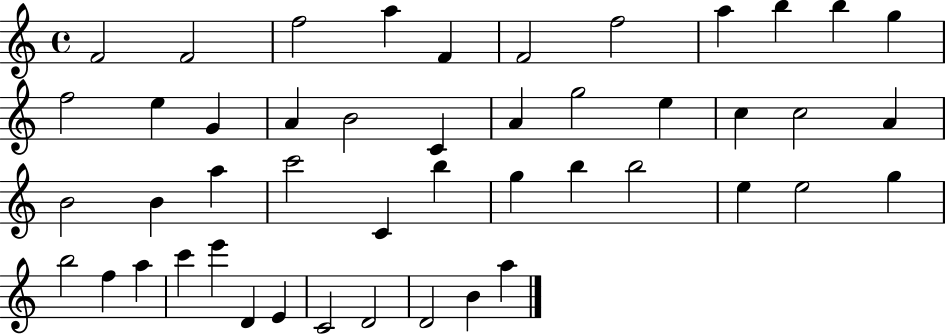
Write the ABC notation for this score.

X:1
T:
M:C
L:1/8
K:C
F4 F4 | f4 a2 F2 | F4 f4 | a2 b2 b2 g2 |
f4 e2 G2 | A2 B4 C2 | A2 g4 e2 | c2 c4 A2 |
B4 B2 a2 | c'4 C2 b2 | g2 b2 b4 | e2 e4 g2 |
b4 f2 a2 | c'2 e'2 D2 E2 | C4 D4 | D4 B2 a2 |]